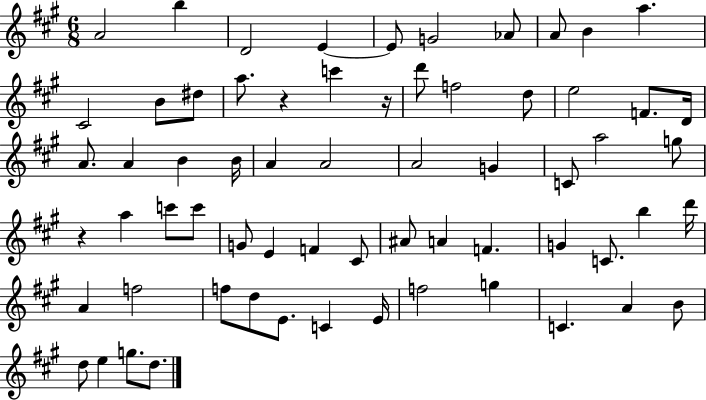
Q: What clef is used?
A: treble